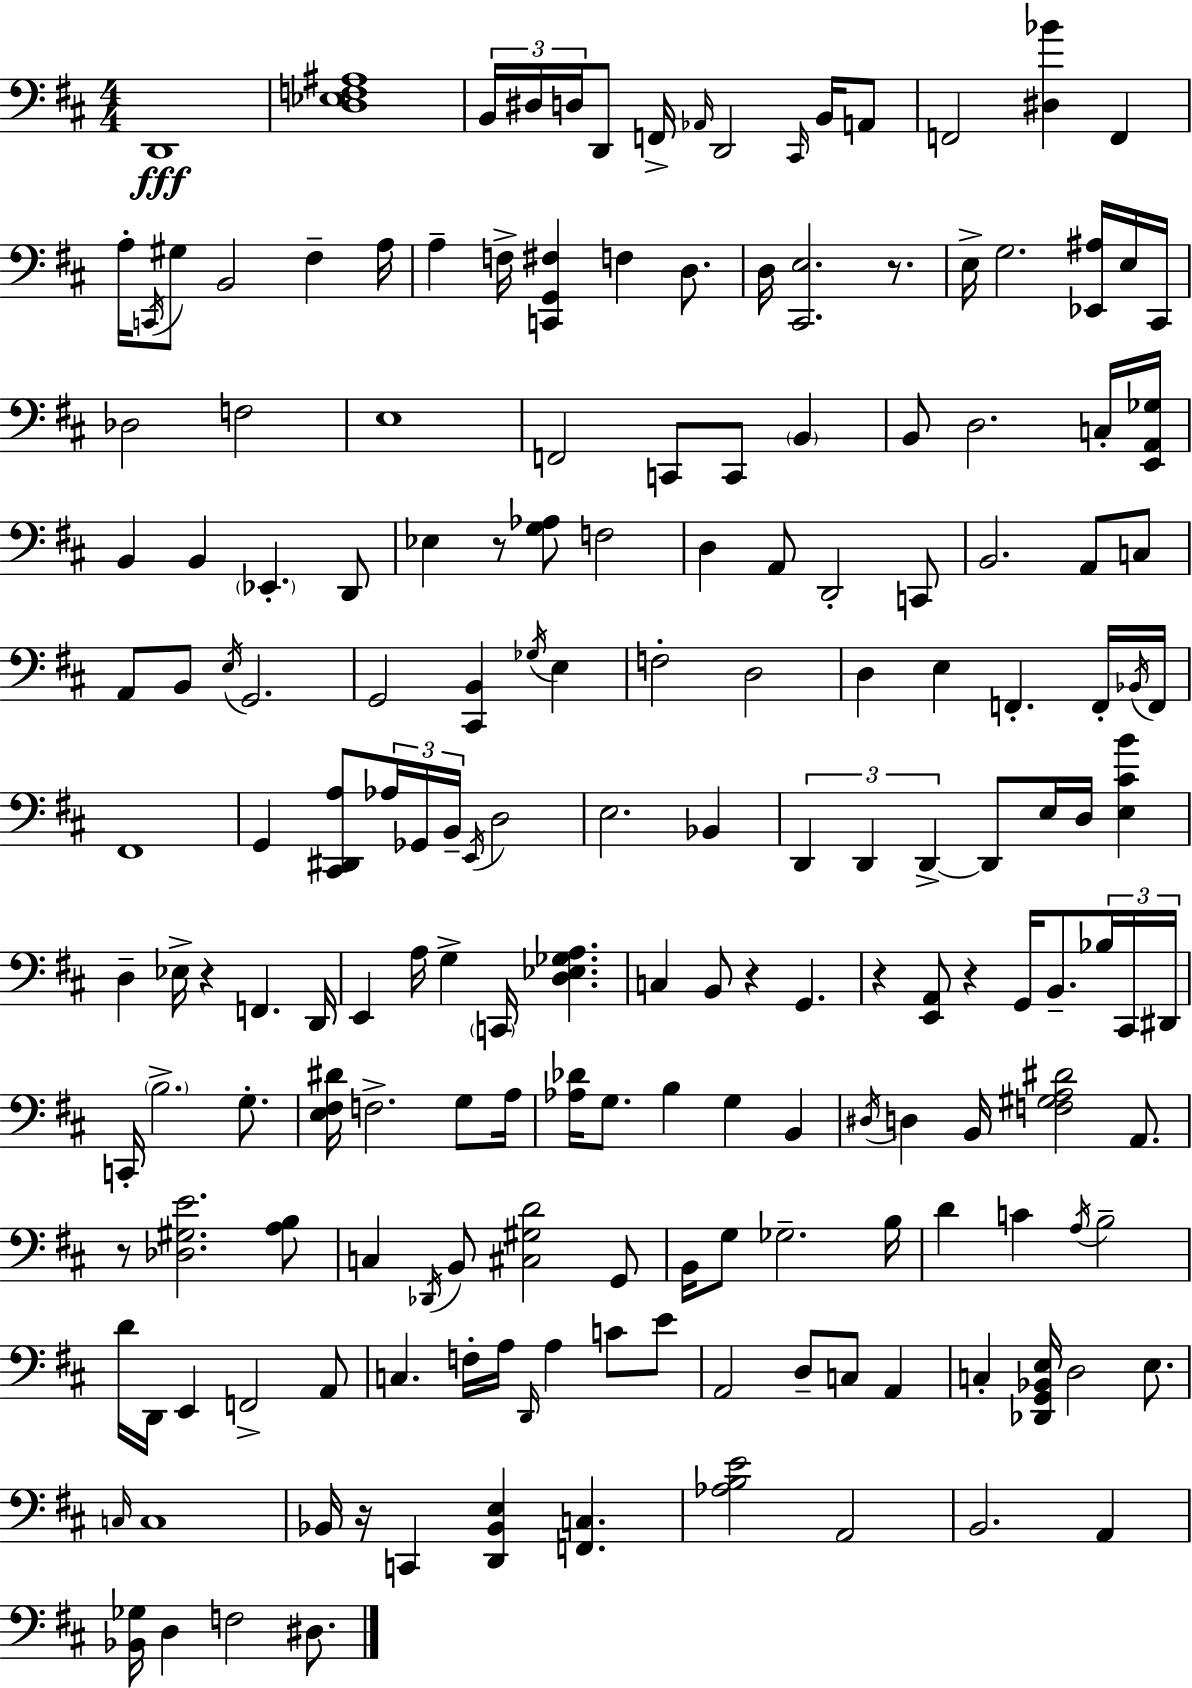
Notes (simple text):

D2/w [D3,Eb3,F3,A#3]/w 3(B2/s D#3/s D3/s) D2/e F2/s {Ab2/s} D2/h {C#2/s} B2/s A2/e F2/h [D#3,Bb4]/q F2/q A3/s {C2/s} G#3/e B2/h F#3/q A3/s A3/q F3/s [C2,G2,F#3]/q F3/q D3/e. D3/s [C#2,E3]/h. R/e. E3/s G3/h. [Eb2,A#3]/s E3/s C#2/s Db3/h F3/h E3/w F2/h C2/e C2/e B2/q B2/e D3/h. C3/s [E2,A2,Gb3]/s B2/q B2/q Eb2/q. D2/e Eb3/q R/e [G3,Ab3]/e F3/h D3/q A2/e D2/h C2/e B2/h. A2/e C3/e A2/e B2/e {E3/s} G2/h. G2/h [C#2,B2]/q {Gb3/s} E3/q F3/h D3/h D3/q E3/q F2/q. F2/s {Bb2/s} F2/s F#2/w G2/q [C#2,D#2,A3]/e 3(Ab3/s Gb2/s B2/s) {E2/s} D3/h E3/h. Bb2/q 3(D2/q D2/q D2/q) D2/e E3/s D3/s [E3,C#4,B4]/q D3/q Eb3/s R/q F2/q. D2/s E2/q A3/s G3/q C2/s [D3,Eb3,Gb3,A3]/q. C3/q B2/e R/q G2/q. R/q [E2,A2]/e R/q G2/s B2/e. 3(Bb3/s C#2/s D#2/s) C2/s B3/h. G3/e. [E3,F#3,D#4]/s F3/h. G3/e A3/s [Ab3,Db4]/s G3/e. B3/q G3/q B2/q {D#3/s} D3/q B2/s [F3,G#3,A3,D#4]/h A2/e. R/e [Db3,G#3,E4]/h. [A3,B3]/e C3/q {Db2/s} B2/e [C#3,G#3,D4]/h G2/e B2/s G3/e Gb3/h. B3/s D4/q C4/q {A3/s} B3/h D4/s D2/s E2/q F2/h A2/e C3/q. F3/s A3/s {D2/s} A3/q C4/e E4/e A2/h D3/e C3/e A2/q C3/q [Db2,G2,Bb2,E3]/s D3/h E3/e. {C3/s} C3/w Bb2/s R/s C2/q [D2,Bb2,E3]/q [F2,C3]/q. [Ab3,B3,E4]/h A2/h B2/h. A2/q [Bb2,Gb3]/s D3/q F3/h D#3/e.